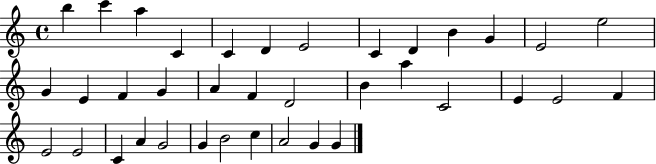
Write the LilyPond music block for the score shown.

{
  \clef treble
  \time 4/4
  \defaultTimeSignature
  \key c \major
  b''4 c'''4 a''4 c'4 | c'4 d'4 e'2 | c'4 d'4 b'4 g'4 | e'2 e''2 | \break g'4 e'4 f'4 g'4 | a'4 f'4 d'2 | b'4 a''4 c'2 | e'4 e'2 f'4 | \break e'2 e'2 | c'4 a'4 g'2 | g'4 b'2 c''4 | a'2 g'4 g'4 | \break \bar "|."
}